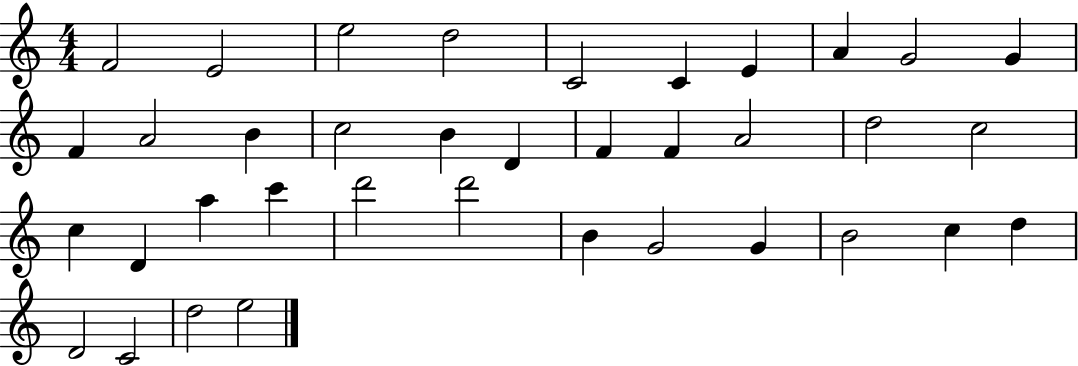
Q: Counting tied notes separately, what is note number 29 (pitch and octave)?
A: G4